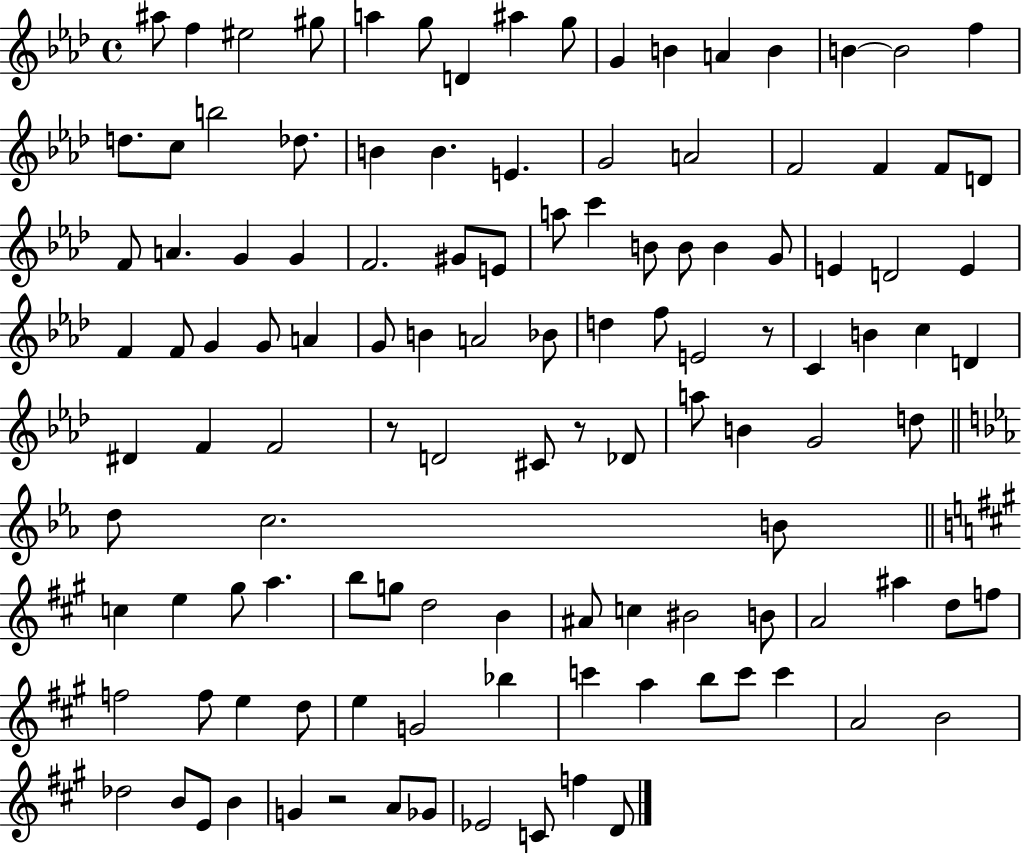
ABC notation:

X:1
T:
M:C
L:1/8
K:Ab
^a f2 ^e4 ^g | =a2 g =D2 ^a2 g | G2 =B2 =A2 =B2 | =B2- =B4 f2 |
=d3/2 c =b4 _d3/2 | =B2 =B3 =E3 | G4 =A4 | F4 F2 F =D |
F =A3 G2 G2 | F6 ^G =E | =a c'2 =B =B =B2 G | =E2 =D4 =E2 |
F2 F G2 G =A2 | G =B2 =A4 _B | =d2 f =E4 z | C2 =B2 c2 =D2 |
^D2 F2 F4 | z =D4 ^C z _D | =a =B2 G4 =d ||
K:Eb
d c6 =B ||
K:A
=c2 e2 g a3 | b =g d4 B2 | ^A =c2 ^B4 =B | A4 ^a2 d =f |
=f4 =f e2 d | e2 =G4 _b2 | =c'2 a2 b =c' =c'2 | A4 B4 |
_d4 B E B2 | =G2 z4 A _G | _E4 =C =f2 D |]